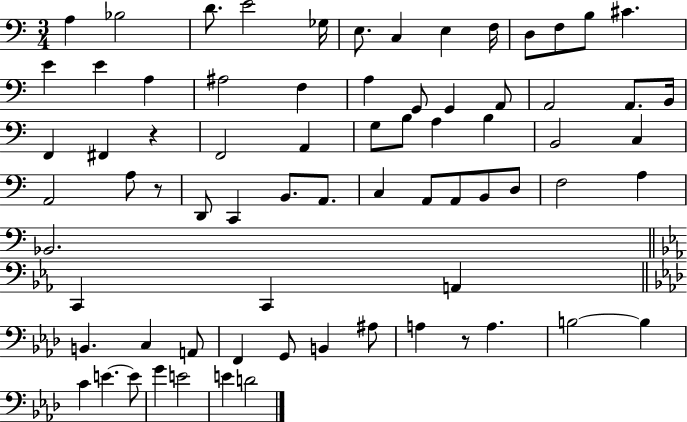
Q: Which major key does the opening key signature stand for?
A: C major